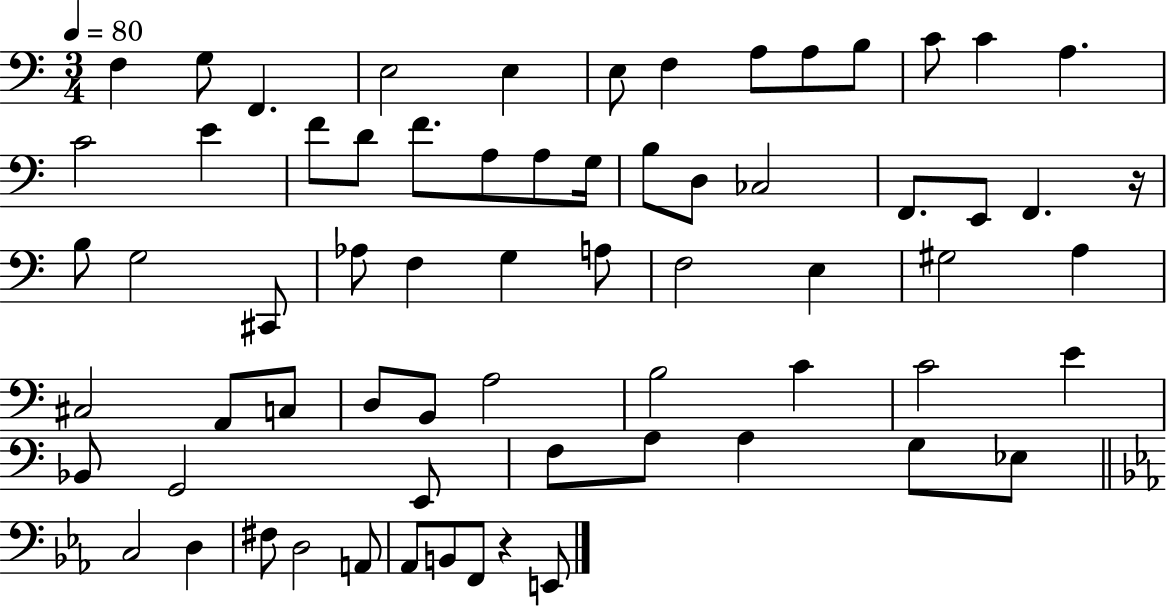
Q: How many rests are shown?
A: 2